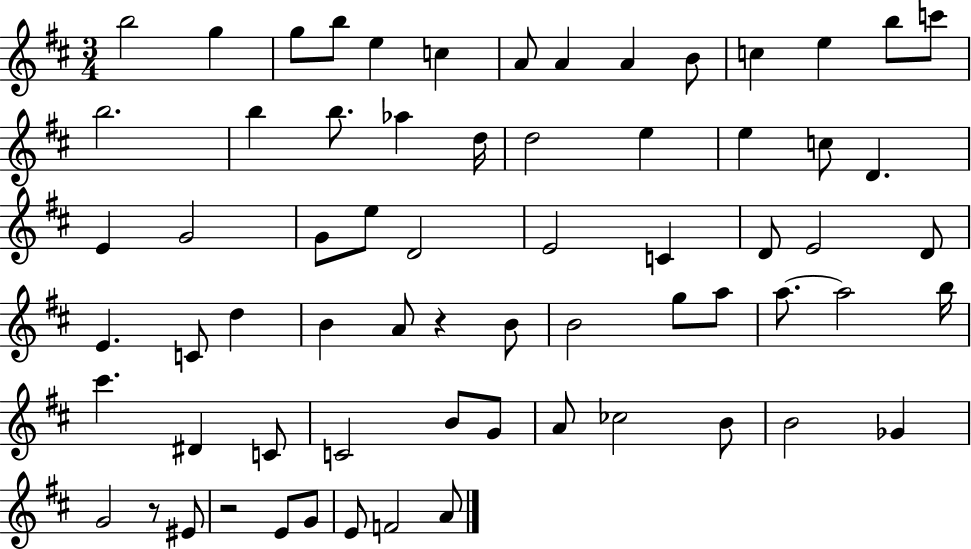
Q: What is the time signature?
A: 3/4